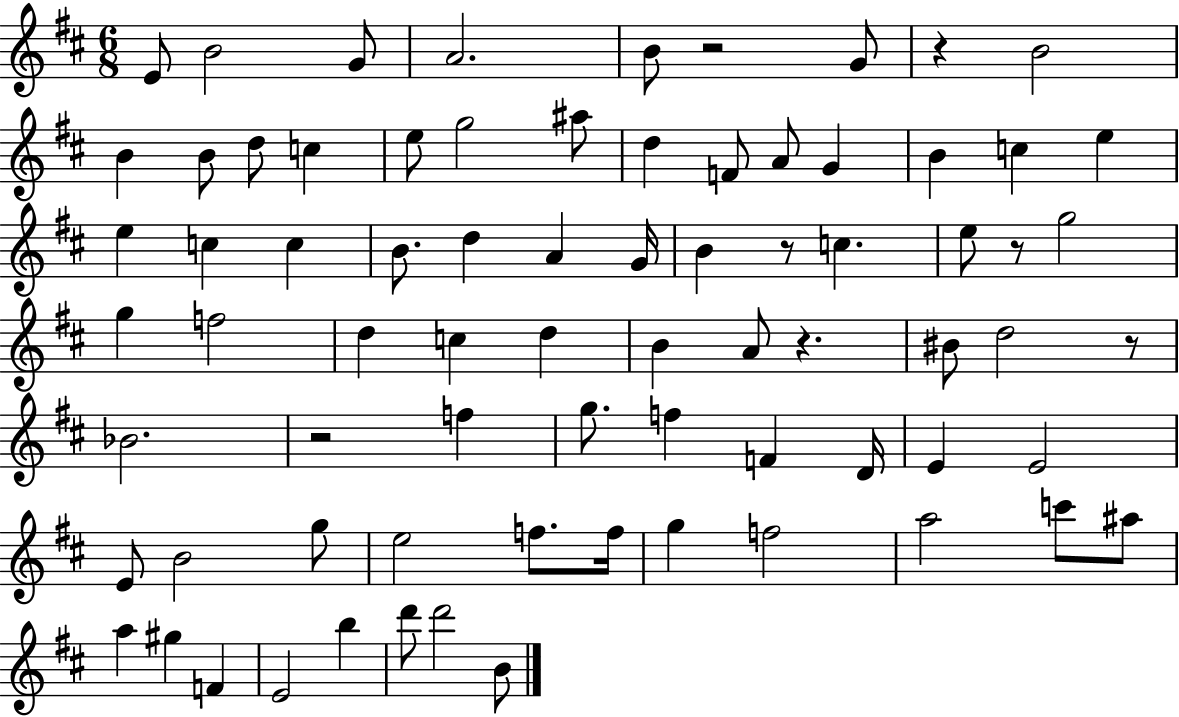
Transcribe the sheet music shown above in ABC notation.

X:1
T:
M:6/8
L:1/8
K:D
E B4 G | A6 | B z4 G | z2 B4 |
B2 B d =c2 | e g4 ^a | d2 =F A G2 | B2 =c2 e2 |
e2 =c2 =c2 | B3/2 d2 A2 G/2 | B2 z =c3 | e z g4 |
g2 =f4 | d2 =c2 d2 | B2 A z3 | ^B d4 z |
_B6 | z4 =f2 | g3/2 =f2 =F2 D/2 | E2 E4 |
E B4 g | e4 =f3/2 =f/2 | g2 =f4 | a4 =c' ^a |
a2 ^g2 =F2 | E4 b2 | d' d'4 B |]